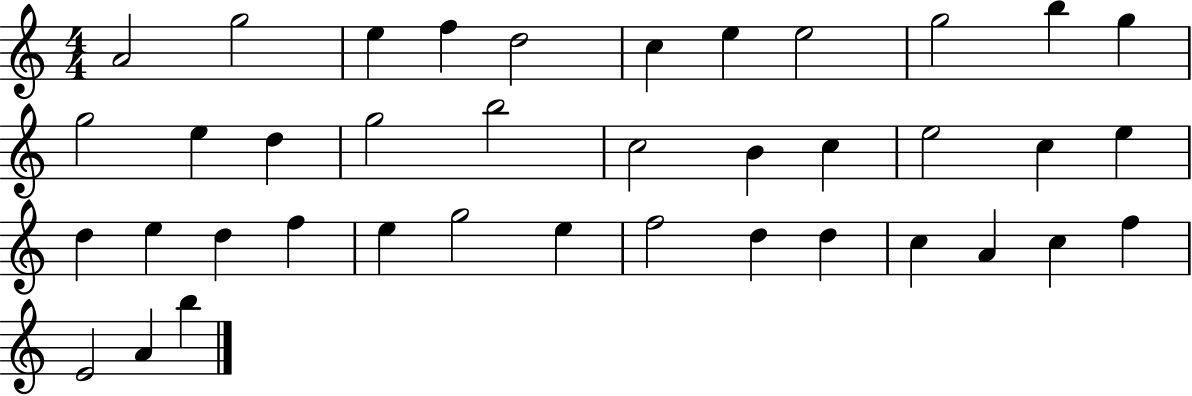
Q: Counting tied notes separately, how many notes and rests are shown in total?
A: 39